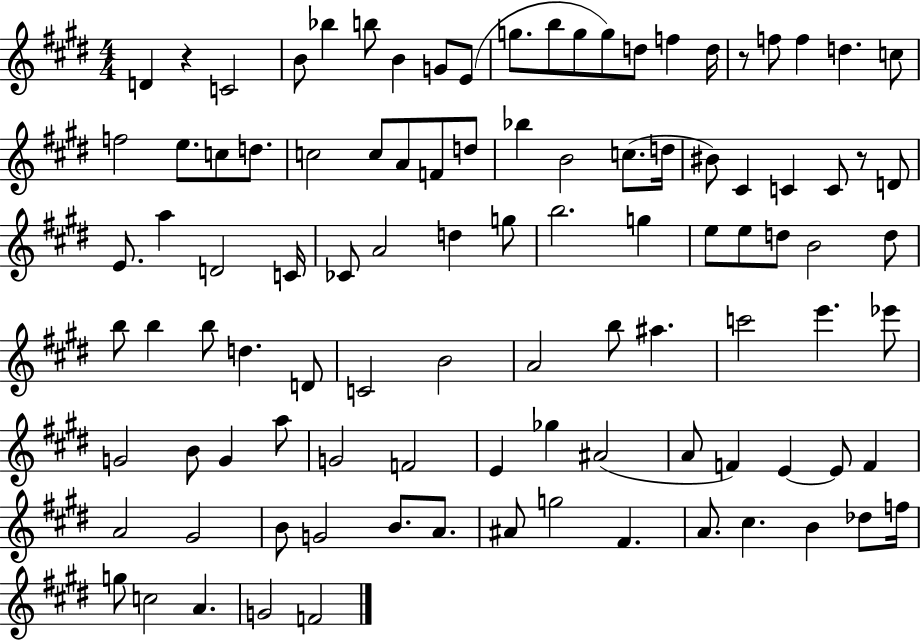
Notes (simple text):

D4/q R/q C4/h B4/e Bb5/q B5/e B4/q G4/e E4/e G5/e. B5/e G5/e G5/e D5/e F5/q D5/s R/e F5/e F5/q D5/q. C5/e F5/h E5/e. C5/e D5/e. C5/h C5/e A4/e F4/e D5/e Bb5/q B4/h C5/e. D5/s B#4/e C#4/q C4/q C4/e R/e D4/e E4/e. A5/q D4/h C4/s Cb4/e A4/h D5/q G5/e B5/h. G5/q E5/e E5/e D5/e B4/h D5/e B5/e B5/q B5/e D5/q. D4/e C4/h B4/h A4/h B5/e A#5/q. C6/h E6/q. Eb6/e G4/h B4/e G4/q A5/e G4/h F4/h E4/q Gb5/q A#4/h A4/e F4/q E4/q E4/e F4/q A4/h G#4/h B4/e G4/h B4/e. A4/e. A#4/e G5/h F#4/q. A4/e. C#5/q. B4/q Db5/e F5/s G5/e C5/h A4/q. G4/h F4/h